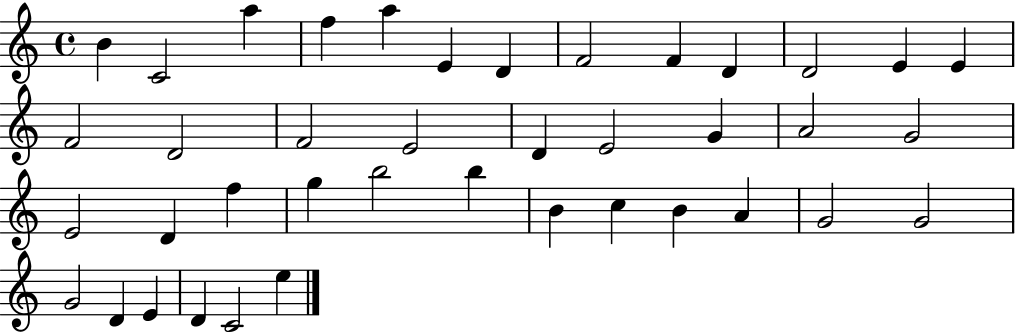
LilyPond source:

{
  \clef treble
  \time 4/4
  \defaultTimeSignature
  \key c \major
  b'4 c'2 a''4 | f''4 a''4 e'4 d'4 | f'2 f'4 d'4 | d'2 e'4 e'4 | \break f'2 d'2 | f'2 e'2 | d'4 e'2 g'4 | a'2 g'2 | \break e'2 d'4 f''4 | g''4 b''2 b''4 | b'4 c''4 b'4 a'4 | g'2 g'2 | \break g'2 d'4 e'4 | d'4 c'2 e''4 | \bar "|."
}